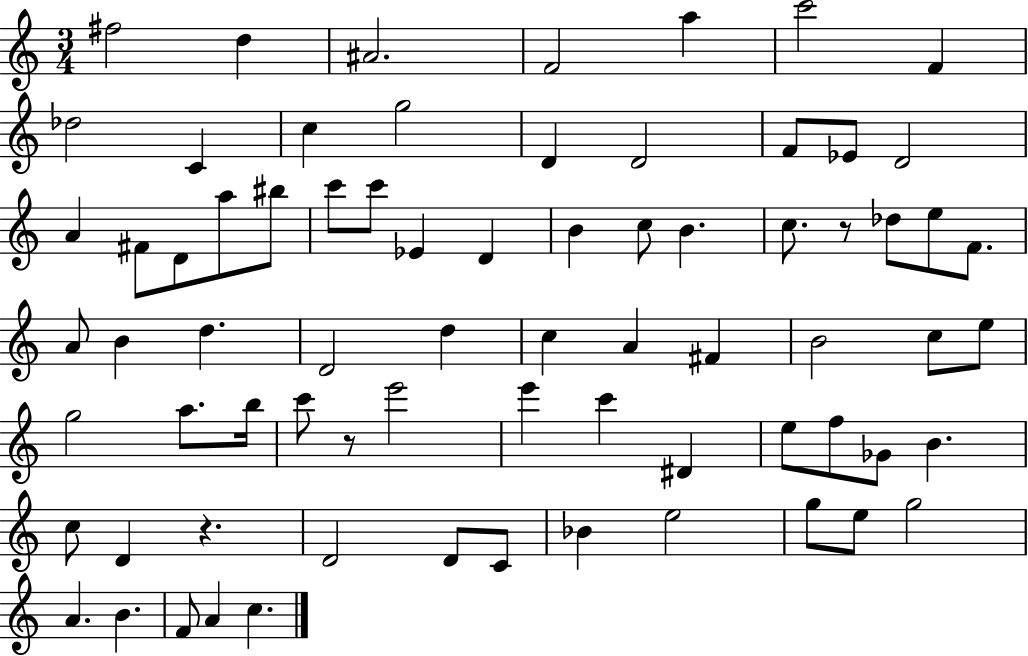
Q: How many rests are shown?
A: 3